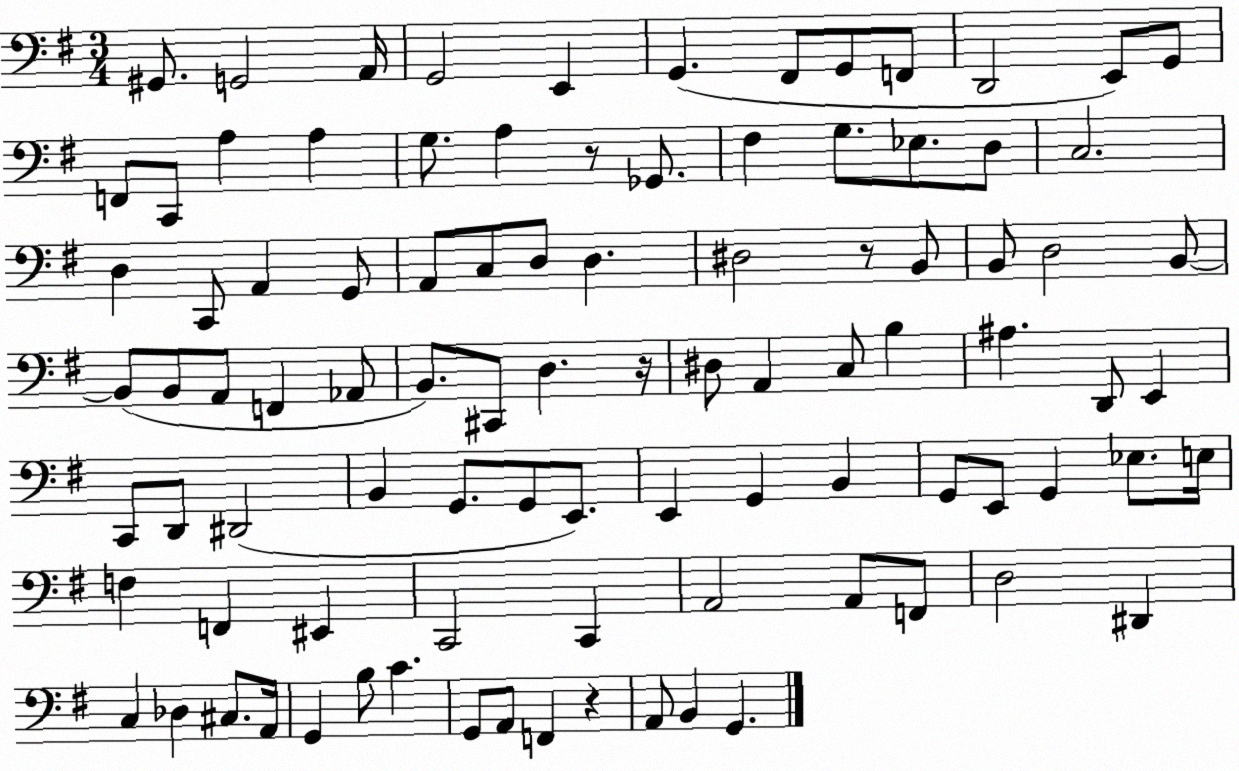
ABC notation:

X:1
T:
M:3/4
L:1/8
K:G clef=bass
^G,,3/2 =G,,4 A,,/2 | G,,4 E,,2 | (G,,3 F,, G,, =F,, | D,,4 E,,) G,, |
=F,, C,, A,2 A,2 | G,3/2 A,2 z _G,,3/2 | F,2 G,3/2 _E,3/2 D, | C,6 |
D,2 C,, A,,2 G,, | A,, C, D, D,3 | ^D,4 z B,, | B,, D,4 B,,- |
(B,, B,, A,, =F,,2 _A,, | B,,3/2) ^C,, D,3 z/2 | ^D, A,,2 C, B,2 | ^A,3 D,, E,,2 |
C,, D,, (^D,,4 | B,,2 G,,3/2 G,, E,,3/2) | E,,2 G,,2 B,,2 | G,, E,, G,,2 _E,3/2 =E,/2 |
=F,2 =F,,2 ^E,,2 | C,,4 C,,2 | A,,4 A,, =F,, | D,4 ^D,,2 |
C,2 _D,2 ^C,3/2 A,,/2 | G,,2 B, C3 | G,, A,, =F,,2 z2 | A,, B,,2 G,,3 |]